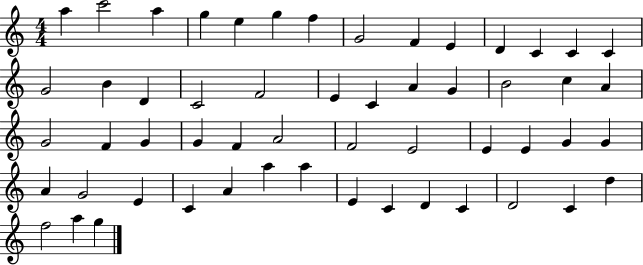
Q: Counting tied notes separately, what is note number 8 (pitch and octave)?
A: G4